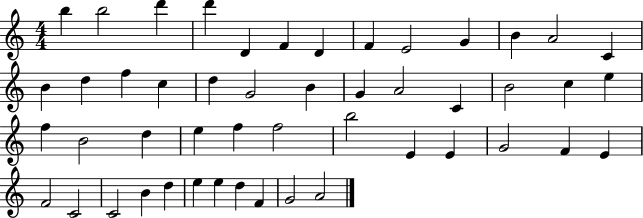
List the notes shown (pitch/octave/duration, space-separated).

B5/q B5/h D6/q D6/q D4/q F4/q D4/q F4/q E4/h G4/q B4/q A4/h C4/q B4/q D5/q F5/q C5/q D5/q G4/h B4/q G4/q A4/h C4/q B4/h C5/q E5/q F5/q B4/h D5/q E5/q F5/q F5/h B5/h E4/q E4/q G4/h F4/q E4/q F4/h C4/h C4/h B4/q D5/q E5/q E5/q D5/q F4/q G4/h A4/h